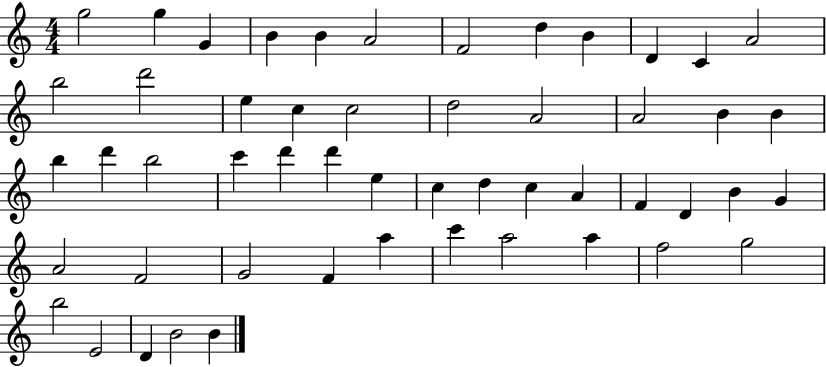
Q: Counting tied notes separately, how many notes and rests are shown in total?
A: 52